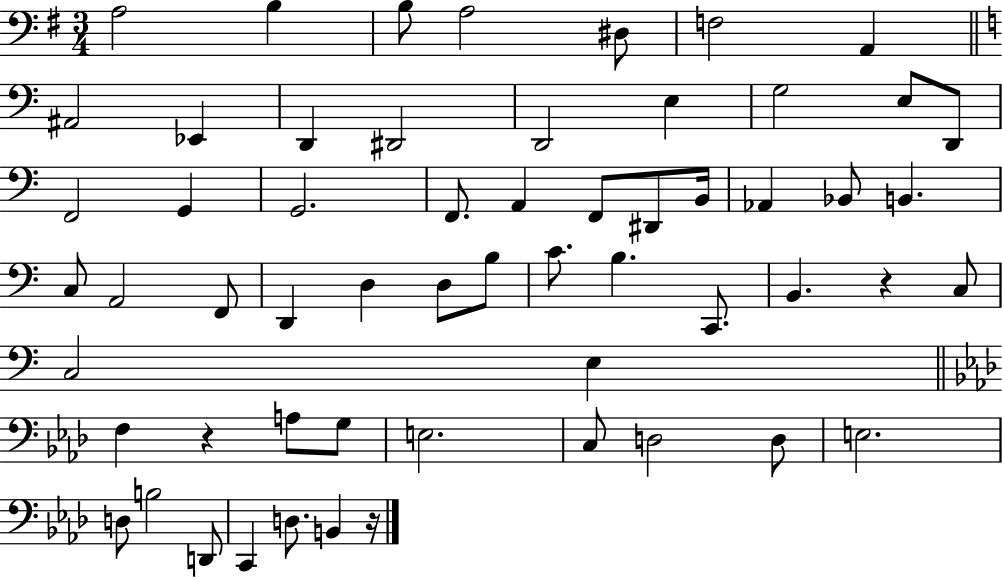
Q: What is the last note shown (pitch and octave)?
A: B2